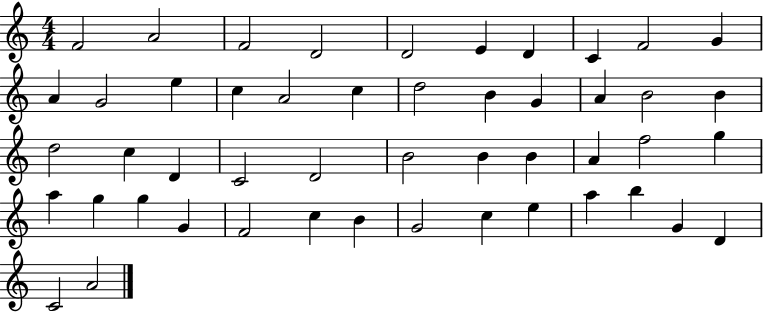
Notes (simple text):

F4/h A4/h F4/h D4/h D4/h E4/q D4/q C4/q F4/h G4/q A4/q G4/h E5/q C5/q A4/h C5/q D5/h B4/q G4/q A4/q B4/h B4/q D5/h C5/q D4/q C4/h D4/h B4/h B4/q B4/q A4/q F5/h G5/q A5/q G5/q G5/q G4/q F4/h C5/q B4/q G4/h C5/q E5/q A5/q B5/q G4/q D4/q C4/h A4/h